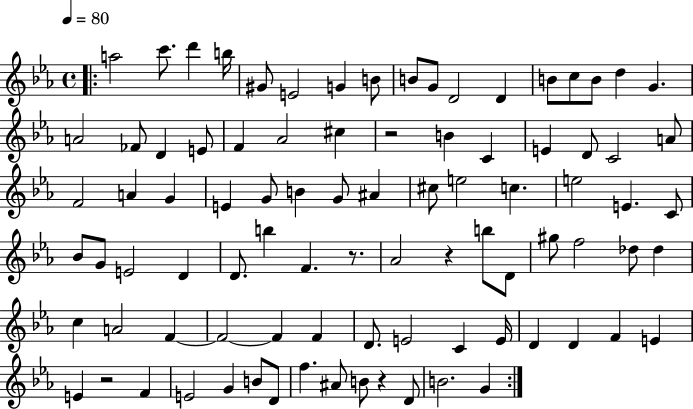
{
  \clef treble
  \time 4/4
  \defaultTimeSignature
  \key ees \major
  \tempo 4 = 80
  \repeat volta 2 { \bar ".|:" a''2 c'''8. d'''4 b''16 | gis'8 e'2 g'4 b'8 | b'8 g'8 d'2 d'4 | b'8 c''8 b'8 d''4 g'4. | \break a'2 fes'8 d'4 e'8 | f'4 aes'2 cis''4 | r2 b'4 c'4 | e'4 d'8 c'2 a'8 | \break f'2 a'4 g'4 | e'4 g'8 b'4 g'8 ais'4 | cis''8 e''2 c''4. | e''2 e'4. c'8 | \break bes'8 g'8 e'2 d'4 | d'8. b''4 f'4. r8. | aes'2 r4 b''8 d'8 | gis''8 f''2 des''8 des''4 | \break c''4 a'2 f'4~ | f'2~ f'4 f'4 | d'8. e'2 c'4 e'16 | d'4 d'4 f'4 e'4 | \break e'4 r2 f'4 | e'2 g'4 b'8 d'8 | f''4. ais'8 b'8 r4 d'8 | b'2. g'4 | \break }
}